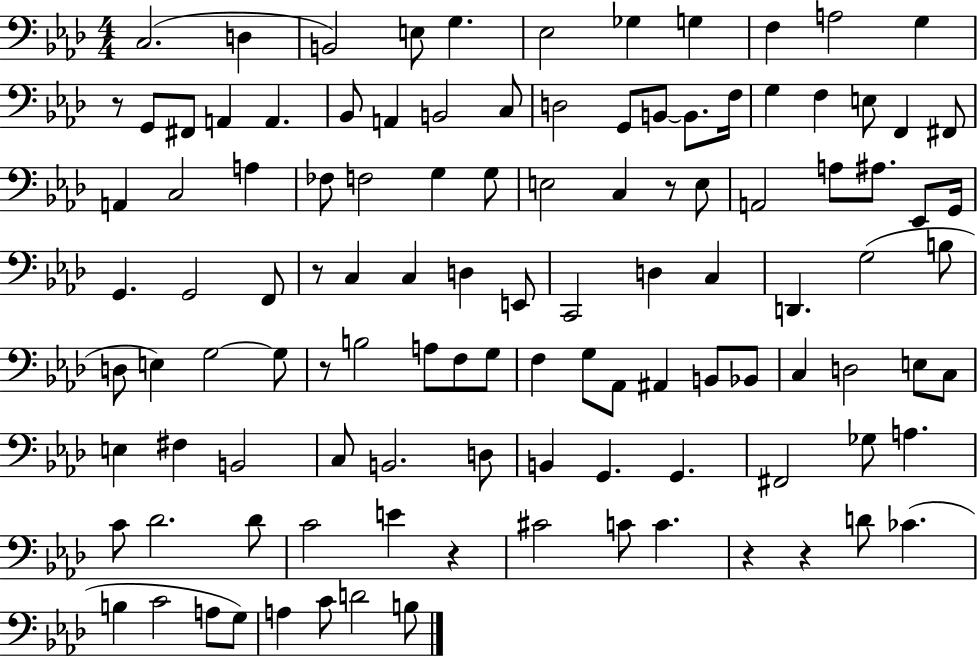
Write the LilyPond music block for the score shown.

{
  \clef bass
  \numericTimeSignature
  \time 4/4
  \key aes \major
  c2.( d4 | b,2) e8 g4. | ees2 ges4 g4 | f4 a2 g4 | \break r8 g,8 fis,8 a,4 a,4. | bes,8 a,4 b,2 c8 | d2 g,8 b,8~ b,8. f16 | g4 f4 e8 f,4 fis,8 | \break a,4 c2 a4 | fes8 f2 g4 g8 | e2 c4 r8 e8 | a,2 a8 ais8. ees,8 g,16 | \break g,4. g,2 f,8 | r8 c4 c4 d4 e,8 | c,2 d4 c4 | d,4. g2( b8 | \break d8 e4) g2~ g8 | r8 b2 a8 f8 g8 | f4 g8 aes,8 ais,4 b,8 bes,8 | c4 d2 e8 c8 | \break e4 fis4 b,2 | c8 b,2. d8 | b,4 g,4. g,4. | fis,2 ges8 a4. | \break c'8 des'2. des'8 | c'2 e'4 r4 | cis'2 c'8 c'4. | r4 r4 d'8 ces'4.( | \break b4 c'2 a8 g8) | a4 c'8 d'2 b8 | \bar "|."
}